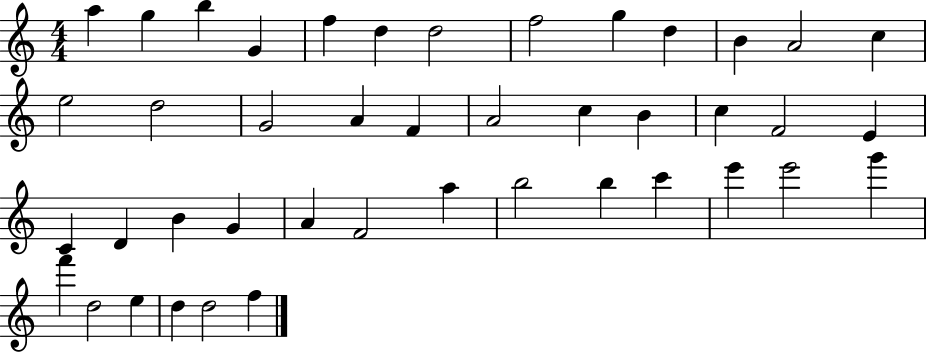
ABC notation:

X:1
T:
M:4/4
L:1/8
K:C
a2 g2 b2 G2 | f2 d2 d4 | f4 g2 d2 | B2 A4 c2 |
e4 d4 | G4 A2 F2 | A4 c2 B2 | c2 F4 E2 |
C2 D2 B2 G2 | A2 F4 a2 | b4 b2 c'2 | e'2 e'4 g'2 |
f'2 d4 e2 | d2 d4 f2 |]